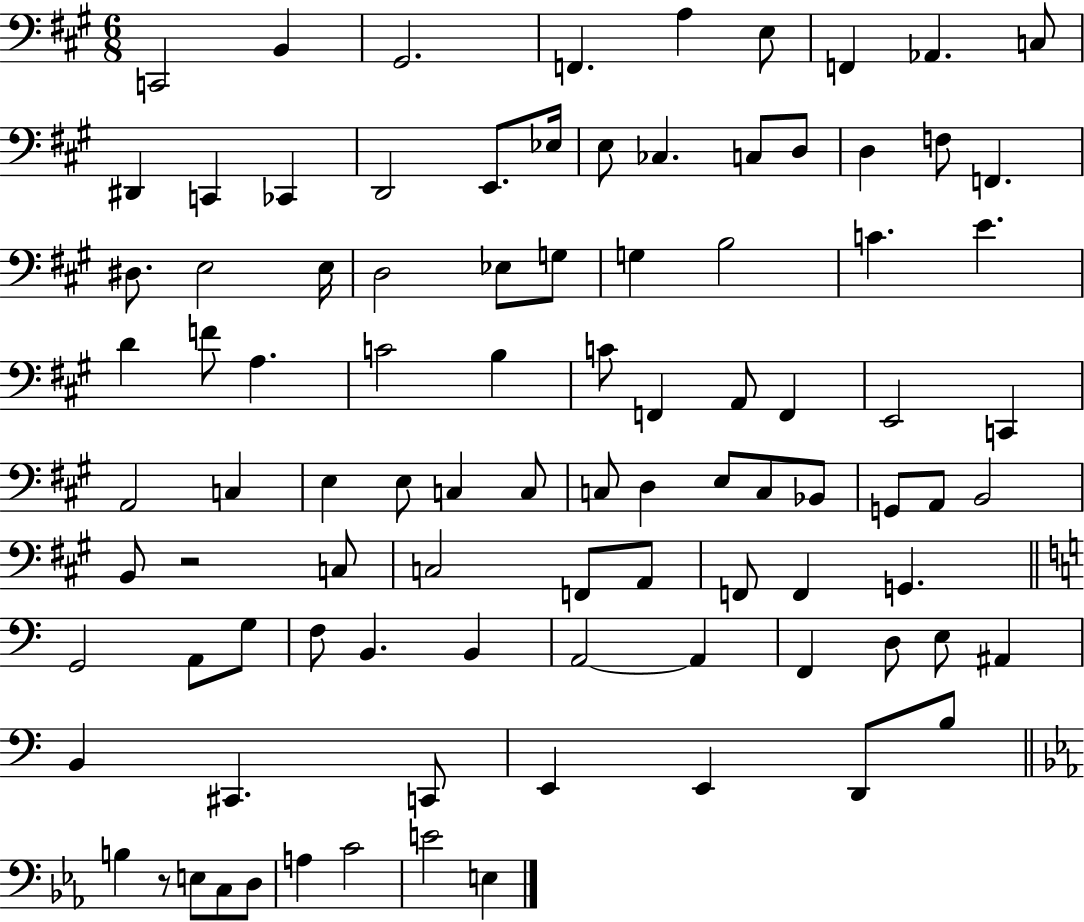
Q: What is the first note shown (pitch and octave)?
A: C2